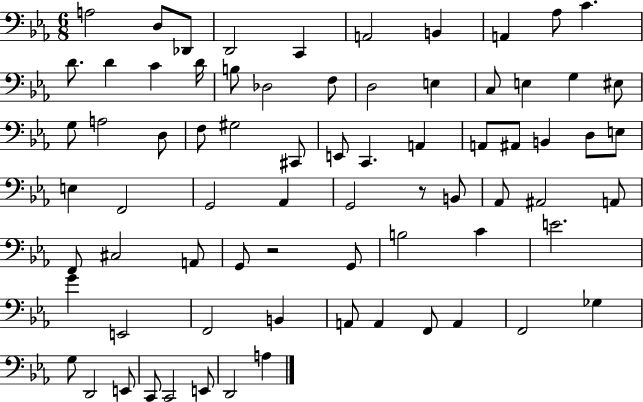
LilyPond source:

{
  \clef bass
  \numericTimeSignature
  \time 6/8
  \key ees \major
  a2 d8 des,8 | d,2 c,4 | a,2 b,4 | a,4 aes8 c'4. | \break d'8. d'4 c'4 d'16 | b8 des2 f8 | d2 e4 | c8 e4 g4 eis8 | \break g8 a2 d8 | f8 gis2 cis,8 | e,8 c,4. a,4 | a,8 ais,8 b,4 d8 e8 | \break e4 f,2 | g,2 aes,4 | g,2 r8 b,8 | aes,8 ais,2 a,8 | \break f,8 cis2 a,8 | g,8 r2 g,8 | b2 c'4 | e'2. | \break g'4 e,2 | f,2 b,4 | a,8 a,4 f,8 a,4 | f,2 ges4 | \break g8 d,2 e,8 | c,8 c,2 e,8 | d,2 a4 | \bar "|."
}